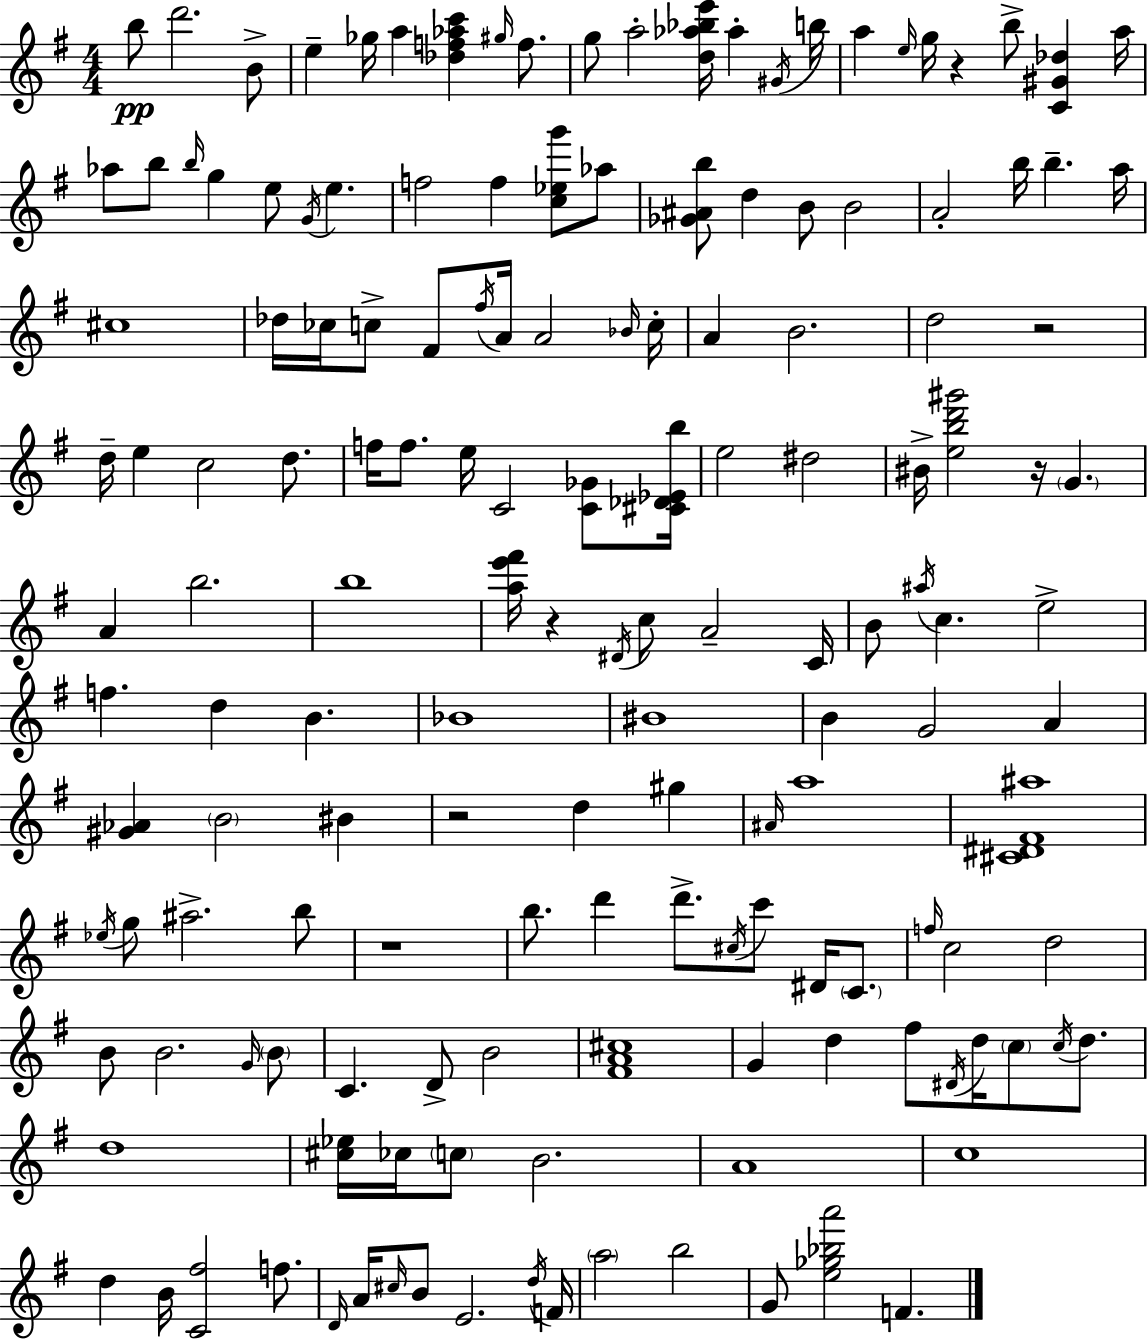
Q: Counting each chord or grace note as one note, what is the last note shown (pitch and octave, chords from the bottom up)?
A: F4